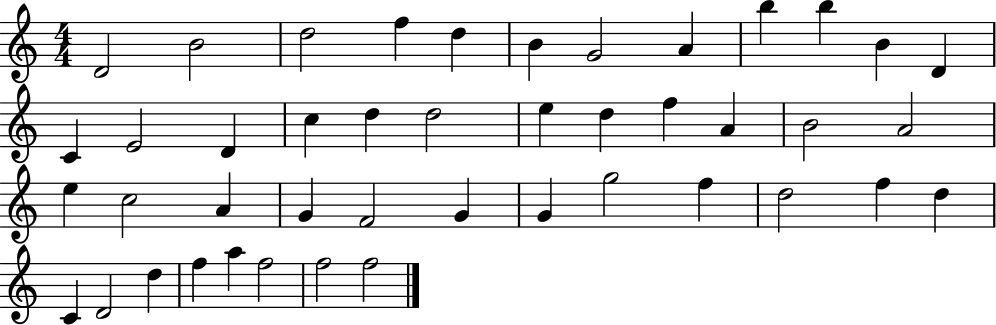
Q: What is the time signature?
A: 4/4